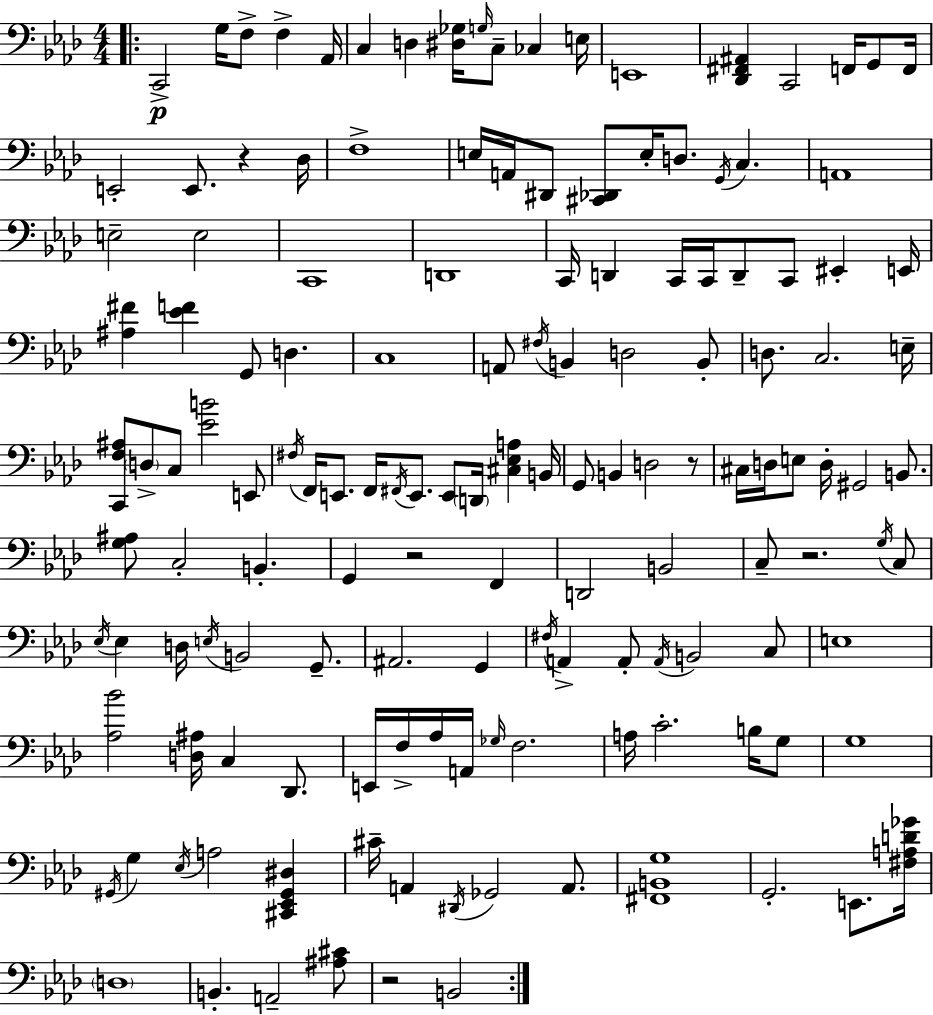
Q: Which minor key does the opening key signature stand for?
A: F minor